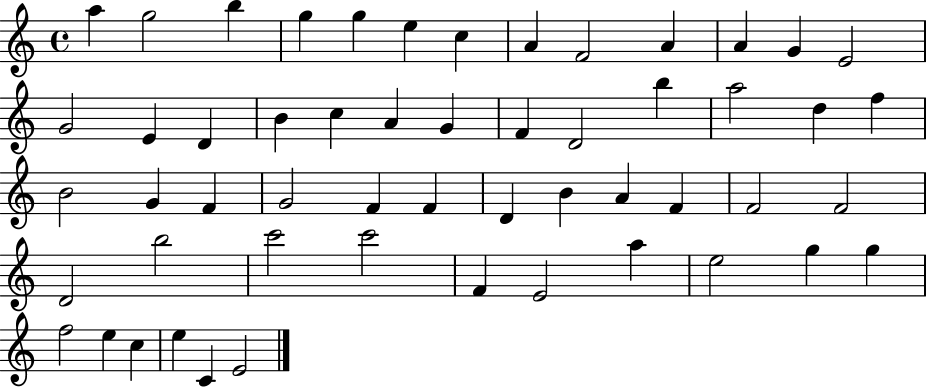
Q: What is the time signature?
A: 4/4